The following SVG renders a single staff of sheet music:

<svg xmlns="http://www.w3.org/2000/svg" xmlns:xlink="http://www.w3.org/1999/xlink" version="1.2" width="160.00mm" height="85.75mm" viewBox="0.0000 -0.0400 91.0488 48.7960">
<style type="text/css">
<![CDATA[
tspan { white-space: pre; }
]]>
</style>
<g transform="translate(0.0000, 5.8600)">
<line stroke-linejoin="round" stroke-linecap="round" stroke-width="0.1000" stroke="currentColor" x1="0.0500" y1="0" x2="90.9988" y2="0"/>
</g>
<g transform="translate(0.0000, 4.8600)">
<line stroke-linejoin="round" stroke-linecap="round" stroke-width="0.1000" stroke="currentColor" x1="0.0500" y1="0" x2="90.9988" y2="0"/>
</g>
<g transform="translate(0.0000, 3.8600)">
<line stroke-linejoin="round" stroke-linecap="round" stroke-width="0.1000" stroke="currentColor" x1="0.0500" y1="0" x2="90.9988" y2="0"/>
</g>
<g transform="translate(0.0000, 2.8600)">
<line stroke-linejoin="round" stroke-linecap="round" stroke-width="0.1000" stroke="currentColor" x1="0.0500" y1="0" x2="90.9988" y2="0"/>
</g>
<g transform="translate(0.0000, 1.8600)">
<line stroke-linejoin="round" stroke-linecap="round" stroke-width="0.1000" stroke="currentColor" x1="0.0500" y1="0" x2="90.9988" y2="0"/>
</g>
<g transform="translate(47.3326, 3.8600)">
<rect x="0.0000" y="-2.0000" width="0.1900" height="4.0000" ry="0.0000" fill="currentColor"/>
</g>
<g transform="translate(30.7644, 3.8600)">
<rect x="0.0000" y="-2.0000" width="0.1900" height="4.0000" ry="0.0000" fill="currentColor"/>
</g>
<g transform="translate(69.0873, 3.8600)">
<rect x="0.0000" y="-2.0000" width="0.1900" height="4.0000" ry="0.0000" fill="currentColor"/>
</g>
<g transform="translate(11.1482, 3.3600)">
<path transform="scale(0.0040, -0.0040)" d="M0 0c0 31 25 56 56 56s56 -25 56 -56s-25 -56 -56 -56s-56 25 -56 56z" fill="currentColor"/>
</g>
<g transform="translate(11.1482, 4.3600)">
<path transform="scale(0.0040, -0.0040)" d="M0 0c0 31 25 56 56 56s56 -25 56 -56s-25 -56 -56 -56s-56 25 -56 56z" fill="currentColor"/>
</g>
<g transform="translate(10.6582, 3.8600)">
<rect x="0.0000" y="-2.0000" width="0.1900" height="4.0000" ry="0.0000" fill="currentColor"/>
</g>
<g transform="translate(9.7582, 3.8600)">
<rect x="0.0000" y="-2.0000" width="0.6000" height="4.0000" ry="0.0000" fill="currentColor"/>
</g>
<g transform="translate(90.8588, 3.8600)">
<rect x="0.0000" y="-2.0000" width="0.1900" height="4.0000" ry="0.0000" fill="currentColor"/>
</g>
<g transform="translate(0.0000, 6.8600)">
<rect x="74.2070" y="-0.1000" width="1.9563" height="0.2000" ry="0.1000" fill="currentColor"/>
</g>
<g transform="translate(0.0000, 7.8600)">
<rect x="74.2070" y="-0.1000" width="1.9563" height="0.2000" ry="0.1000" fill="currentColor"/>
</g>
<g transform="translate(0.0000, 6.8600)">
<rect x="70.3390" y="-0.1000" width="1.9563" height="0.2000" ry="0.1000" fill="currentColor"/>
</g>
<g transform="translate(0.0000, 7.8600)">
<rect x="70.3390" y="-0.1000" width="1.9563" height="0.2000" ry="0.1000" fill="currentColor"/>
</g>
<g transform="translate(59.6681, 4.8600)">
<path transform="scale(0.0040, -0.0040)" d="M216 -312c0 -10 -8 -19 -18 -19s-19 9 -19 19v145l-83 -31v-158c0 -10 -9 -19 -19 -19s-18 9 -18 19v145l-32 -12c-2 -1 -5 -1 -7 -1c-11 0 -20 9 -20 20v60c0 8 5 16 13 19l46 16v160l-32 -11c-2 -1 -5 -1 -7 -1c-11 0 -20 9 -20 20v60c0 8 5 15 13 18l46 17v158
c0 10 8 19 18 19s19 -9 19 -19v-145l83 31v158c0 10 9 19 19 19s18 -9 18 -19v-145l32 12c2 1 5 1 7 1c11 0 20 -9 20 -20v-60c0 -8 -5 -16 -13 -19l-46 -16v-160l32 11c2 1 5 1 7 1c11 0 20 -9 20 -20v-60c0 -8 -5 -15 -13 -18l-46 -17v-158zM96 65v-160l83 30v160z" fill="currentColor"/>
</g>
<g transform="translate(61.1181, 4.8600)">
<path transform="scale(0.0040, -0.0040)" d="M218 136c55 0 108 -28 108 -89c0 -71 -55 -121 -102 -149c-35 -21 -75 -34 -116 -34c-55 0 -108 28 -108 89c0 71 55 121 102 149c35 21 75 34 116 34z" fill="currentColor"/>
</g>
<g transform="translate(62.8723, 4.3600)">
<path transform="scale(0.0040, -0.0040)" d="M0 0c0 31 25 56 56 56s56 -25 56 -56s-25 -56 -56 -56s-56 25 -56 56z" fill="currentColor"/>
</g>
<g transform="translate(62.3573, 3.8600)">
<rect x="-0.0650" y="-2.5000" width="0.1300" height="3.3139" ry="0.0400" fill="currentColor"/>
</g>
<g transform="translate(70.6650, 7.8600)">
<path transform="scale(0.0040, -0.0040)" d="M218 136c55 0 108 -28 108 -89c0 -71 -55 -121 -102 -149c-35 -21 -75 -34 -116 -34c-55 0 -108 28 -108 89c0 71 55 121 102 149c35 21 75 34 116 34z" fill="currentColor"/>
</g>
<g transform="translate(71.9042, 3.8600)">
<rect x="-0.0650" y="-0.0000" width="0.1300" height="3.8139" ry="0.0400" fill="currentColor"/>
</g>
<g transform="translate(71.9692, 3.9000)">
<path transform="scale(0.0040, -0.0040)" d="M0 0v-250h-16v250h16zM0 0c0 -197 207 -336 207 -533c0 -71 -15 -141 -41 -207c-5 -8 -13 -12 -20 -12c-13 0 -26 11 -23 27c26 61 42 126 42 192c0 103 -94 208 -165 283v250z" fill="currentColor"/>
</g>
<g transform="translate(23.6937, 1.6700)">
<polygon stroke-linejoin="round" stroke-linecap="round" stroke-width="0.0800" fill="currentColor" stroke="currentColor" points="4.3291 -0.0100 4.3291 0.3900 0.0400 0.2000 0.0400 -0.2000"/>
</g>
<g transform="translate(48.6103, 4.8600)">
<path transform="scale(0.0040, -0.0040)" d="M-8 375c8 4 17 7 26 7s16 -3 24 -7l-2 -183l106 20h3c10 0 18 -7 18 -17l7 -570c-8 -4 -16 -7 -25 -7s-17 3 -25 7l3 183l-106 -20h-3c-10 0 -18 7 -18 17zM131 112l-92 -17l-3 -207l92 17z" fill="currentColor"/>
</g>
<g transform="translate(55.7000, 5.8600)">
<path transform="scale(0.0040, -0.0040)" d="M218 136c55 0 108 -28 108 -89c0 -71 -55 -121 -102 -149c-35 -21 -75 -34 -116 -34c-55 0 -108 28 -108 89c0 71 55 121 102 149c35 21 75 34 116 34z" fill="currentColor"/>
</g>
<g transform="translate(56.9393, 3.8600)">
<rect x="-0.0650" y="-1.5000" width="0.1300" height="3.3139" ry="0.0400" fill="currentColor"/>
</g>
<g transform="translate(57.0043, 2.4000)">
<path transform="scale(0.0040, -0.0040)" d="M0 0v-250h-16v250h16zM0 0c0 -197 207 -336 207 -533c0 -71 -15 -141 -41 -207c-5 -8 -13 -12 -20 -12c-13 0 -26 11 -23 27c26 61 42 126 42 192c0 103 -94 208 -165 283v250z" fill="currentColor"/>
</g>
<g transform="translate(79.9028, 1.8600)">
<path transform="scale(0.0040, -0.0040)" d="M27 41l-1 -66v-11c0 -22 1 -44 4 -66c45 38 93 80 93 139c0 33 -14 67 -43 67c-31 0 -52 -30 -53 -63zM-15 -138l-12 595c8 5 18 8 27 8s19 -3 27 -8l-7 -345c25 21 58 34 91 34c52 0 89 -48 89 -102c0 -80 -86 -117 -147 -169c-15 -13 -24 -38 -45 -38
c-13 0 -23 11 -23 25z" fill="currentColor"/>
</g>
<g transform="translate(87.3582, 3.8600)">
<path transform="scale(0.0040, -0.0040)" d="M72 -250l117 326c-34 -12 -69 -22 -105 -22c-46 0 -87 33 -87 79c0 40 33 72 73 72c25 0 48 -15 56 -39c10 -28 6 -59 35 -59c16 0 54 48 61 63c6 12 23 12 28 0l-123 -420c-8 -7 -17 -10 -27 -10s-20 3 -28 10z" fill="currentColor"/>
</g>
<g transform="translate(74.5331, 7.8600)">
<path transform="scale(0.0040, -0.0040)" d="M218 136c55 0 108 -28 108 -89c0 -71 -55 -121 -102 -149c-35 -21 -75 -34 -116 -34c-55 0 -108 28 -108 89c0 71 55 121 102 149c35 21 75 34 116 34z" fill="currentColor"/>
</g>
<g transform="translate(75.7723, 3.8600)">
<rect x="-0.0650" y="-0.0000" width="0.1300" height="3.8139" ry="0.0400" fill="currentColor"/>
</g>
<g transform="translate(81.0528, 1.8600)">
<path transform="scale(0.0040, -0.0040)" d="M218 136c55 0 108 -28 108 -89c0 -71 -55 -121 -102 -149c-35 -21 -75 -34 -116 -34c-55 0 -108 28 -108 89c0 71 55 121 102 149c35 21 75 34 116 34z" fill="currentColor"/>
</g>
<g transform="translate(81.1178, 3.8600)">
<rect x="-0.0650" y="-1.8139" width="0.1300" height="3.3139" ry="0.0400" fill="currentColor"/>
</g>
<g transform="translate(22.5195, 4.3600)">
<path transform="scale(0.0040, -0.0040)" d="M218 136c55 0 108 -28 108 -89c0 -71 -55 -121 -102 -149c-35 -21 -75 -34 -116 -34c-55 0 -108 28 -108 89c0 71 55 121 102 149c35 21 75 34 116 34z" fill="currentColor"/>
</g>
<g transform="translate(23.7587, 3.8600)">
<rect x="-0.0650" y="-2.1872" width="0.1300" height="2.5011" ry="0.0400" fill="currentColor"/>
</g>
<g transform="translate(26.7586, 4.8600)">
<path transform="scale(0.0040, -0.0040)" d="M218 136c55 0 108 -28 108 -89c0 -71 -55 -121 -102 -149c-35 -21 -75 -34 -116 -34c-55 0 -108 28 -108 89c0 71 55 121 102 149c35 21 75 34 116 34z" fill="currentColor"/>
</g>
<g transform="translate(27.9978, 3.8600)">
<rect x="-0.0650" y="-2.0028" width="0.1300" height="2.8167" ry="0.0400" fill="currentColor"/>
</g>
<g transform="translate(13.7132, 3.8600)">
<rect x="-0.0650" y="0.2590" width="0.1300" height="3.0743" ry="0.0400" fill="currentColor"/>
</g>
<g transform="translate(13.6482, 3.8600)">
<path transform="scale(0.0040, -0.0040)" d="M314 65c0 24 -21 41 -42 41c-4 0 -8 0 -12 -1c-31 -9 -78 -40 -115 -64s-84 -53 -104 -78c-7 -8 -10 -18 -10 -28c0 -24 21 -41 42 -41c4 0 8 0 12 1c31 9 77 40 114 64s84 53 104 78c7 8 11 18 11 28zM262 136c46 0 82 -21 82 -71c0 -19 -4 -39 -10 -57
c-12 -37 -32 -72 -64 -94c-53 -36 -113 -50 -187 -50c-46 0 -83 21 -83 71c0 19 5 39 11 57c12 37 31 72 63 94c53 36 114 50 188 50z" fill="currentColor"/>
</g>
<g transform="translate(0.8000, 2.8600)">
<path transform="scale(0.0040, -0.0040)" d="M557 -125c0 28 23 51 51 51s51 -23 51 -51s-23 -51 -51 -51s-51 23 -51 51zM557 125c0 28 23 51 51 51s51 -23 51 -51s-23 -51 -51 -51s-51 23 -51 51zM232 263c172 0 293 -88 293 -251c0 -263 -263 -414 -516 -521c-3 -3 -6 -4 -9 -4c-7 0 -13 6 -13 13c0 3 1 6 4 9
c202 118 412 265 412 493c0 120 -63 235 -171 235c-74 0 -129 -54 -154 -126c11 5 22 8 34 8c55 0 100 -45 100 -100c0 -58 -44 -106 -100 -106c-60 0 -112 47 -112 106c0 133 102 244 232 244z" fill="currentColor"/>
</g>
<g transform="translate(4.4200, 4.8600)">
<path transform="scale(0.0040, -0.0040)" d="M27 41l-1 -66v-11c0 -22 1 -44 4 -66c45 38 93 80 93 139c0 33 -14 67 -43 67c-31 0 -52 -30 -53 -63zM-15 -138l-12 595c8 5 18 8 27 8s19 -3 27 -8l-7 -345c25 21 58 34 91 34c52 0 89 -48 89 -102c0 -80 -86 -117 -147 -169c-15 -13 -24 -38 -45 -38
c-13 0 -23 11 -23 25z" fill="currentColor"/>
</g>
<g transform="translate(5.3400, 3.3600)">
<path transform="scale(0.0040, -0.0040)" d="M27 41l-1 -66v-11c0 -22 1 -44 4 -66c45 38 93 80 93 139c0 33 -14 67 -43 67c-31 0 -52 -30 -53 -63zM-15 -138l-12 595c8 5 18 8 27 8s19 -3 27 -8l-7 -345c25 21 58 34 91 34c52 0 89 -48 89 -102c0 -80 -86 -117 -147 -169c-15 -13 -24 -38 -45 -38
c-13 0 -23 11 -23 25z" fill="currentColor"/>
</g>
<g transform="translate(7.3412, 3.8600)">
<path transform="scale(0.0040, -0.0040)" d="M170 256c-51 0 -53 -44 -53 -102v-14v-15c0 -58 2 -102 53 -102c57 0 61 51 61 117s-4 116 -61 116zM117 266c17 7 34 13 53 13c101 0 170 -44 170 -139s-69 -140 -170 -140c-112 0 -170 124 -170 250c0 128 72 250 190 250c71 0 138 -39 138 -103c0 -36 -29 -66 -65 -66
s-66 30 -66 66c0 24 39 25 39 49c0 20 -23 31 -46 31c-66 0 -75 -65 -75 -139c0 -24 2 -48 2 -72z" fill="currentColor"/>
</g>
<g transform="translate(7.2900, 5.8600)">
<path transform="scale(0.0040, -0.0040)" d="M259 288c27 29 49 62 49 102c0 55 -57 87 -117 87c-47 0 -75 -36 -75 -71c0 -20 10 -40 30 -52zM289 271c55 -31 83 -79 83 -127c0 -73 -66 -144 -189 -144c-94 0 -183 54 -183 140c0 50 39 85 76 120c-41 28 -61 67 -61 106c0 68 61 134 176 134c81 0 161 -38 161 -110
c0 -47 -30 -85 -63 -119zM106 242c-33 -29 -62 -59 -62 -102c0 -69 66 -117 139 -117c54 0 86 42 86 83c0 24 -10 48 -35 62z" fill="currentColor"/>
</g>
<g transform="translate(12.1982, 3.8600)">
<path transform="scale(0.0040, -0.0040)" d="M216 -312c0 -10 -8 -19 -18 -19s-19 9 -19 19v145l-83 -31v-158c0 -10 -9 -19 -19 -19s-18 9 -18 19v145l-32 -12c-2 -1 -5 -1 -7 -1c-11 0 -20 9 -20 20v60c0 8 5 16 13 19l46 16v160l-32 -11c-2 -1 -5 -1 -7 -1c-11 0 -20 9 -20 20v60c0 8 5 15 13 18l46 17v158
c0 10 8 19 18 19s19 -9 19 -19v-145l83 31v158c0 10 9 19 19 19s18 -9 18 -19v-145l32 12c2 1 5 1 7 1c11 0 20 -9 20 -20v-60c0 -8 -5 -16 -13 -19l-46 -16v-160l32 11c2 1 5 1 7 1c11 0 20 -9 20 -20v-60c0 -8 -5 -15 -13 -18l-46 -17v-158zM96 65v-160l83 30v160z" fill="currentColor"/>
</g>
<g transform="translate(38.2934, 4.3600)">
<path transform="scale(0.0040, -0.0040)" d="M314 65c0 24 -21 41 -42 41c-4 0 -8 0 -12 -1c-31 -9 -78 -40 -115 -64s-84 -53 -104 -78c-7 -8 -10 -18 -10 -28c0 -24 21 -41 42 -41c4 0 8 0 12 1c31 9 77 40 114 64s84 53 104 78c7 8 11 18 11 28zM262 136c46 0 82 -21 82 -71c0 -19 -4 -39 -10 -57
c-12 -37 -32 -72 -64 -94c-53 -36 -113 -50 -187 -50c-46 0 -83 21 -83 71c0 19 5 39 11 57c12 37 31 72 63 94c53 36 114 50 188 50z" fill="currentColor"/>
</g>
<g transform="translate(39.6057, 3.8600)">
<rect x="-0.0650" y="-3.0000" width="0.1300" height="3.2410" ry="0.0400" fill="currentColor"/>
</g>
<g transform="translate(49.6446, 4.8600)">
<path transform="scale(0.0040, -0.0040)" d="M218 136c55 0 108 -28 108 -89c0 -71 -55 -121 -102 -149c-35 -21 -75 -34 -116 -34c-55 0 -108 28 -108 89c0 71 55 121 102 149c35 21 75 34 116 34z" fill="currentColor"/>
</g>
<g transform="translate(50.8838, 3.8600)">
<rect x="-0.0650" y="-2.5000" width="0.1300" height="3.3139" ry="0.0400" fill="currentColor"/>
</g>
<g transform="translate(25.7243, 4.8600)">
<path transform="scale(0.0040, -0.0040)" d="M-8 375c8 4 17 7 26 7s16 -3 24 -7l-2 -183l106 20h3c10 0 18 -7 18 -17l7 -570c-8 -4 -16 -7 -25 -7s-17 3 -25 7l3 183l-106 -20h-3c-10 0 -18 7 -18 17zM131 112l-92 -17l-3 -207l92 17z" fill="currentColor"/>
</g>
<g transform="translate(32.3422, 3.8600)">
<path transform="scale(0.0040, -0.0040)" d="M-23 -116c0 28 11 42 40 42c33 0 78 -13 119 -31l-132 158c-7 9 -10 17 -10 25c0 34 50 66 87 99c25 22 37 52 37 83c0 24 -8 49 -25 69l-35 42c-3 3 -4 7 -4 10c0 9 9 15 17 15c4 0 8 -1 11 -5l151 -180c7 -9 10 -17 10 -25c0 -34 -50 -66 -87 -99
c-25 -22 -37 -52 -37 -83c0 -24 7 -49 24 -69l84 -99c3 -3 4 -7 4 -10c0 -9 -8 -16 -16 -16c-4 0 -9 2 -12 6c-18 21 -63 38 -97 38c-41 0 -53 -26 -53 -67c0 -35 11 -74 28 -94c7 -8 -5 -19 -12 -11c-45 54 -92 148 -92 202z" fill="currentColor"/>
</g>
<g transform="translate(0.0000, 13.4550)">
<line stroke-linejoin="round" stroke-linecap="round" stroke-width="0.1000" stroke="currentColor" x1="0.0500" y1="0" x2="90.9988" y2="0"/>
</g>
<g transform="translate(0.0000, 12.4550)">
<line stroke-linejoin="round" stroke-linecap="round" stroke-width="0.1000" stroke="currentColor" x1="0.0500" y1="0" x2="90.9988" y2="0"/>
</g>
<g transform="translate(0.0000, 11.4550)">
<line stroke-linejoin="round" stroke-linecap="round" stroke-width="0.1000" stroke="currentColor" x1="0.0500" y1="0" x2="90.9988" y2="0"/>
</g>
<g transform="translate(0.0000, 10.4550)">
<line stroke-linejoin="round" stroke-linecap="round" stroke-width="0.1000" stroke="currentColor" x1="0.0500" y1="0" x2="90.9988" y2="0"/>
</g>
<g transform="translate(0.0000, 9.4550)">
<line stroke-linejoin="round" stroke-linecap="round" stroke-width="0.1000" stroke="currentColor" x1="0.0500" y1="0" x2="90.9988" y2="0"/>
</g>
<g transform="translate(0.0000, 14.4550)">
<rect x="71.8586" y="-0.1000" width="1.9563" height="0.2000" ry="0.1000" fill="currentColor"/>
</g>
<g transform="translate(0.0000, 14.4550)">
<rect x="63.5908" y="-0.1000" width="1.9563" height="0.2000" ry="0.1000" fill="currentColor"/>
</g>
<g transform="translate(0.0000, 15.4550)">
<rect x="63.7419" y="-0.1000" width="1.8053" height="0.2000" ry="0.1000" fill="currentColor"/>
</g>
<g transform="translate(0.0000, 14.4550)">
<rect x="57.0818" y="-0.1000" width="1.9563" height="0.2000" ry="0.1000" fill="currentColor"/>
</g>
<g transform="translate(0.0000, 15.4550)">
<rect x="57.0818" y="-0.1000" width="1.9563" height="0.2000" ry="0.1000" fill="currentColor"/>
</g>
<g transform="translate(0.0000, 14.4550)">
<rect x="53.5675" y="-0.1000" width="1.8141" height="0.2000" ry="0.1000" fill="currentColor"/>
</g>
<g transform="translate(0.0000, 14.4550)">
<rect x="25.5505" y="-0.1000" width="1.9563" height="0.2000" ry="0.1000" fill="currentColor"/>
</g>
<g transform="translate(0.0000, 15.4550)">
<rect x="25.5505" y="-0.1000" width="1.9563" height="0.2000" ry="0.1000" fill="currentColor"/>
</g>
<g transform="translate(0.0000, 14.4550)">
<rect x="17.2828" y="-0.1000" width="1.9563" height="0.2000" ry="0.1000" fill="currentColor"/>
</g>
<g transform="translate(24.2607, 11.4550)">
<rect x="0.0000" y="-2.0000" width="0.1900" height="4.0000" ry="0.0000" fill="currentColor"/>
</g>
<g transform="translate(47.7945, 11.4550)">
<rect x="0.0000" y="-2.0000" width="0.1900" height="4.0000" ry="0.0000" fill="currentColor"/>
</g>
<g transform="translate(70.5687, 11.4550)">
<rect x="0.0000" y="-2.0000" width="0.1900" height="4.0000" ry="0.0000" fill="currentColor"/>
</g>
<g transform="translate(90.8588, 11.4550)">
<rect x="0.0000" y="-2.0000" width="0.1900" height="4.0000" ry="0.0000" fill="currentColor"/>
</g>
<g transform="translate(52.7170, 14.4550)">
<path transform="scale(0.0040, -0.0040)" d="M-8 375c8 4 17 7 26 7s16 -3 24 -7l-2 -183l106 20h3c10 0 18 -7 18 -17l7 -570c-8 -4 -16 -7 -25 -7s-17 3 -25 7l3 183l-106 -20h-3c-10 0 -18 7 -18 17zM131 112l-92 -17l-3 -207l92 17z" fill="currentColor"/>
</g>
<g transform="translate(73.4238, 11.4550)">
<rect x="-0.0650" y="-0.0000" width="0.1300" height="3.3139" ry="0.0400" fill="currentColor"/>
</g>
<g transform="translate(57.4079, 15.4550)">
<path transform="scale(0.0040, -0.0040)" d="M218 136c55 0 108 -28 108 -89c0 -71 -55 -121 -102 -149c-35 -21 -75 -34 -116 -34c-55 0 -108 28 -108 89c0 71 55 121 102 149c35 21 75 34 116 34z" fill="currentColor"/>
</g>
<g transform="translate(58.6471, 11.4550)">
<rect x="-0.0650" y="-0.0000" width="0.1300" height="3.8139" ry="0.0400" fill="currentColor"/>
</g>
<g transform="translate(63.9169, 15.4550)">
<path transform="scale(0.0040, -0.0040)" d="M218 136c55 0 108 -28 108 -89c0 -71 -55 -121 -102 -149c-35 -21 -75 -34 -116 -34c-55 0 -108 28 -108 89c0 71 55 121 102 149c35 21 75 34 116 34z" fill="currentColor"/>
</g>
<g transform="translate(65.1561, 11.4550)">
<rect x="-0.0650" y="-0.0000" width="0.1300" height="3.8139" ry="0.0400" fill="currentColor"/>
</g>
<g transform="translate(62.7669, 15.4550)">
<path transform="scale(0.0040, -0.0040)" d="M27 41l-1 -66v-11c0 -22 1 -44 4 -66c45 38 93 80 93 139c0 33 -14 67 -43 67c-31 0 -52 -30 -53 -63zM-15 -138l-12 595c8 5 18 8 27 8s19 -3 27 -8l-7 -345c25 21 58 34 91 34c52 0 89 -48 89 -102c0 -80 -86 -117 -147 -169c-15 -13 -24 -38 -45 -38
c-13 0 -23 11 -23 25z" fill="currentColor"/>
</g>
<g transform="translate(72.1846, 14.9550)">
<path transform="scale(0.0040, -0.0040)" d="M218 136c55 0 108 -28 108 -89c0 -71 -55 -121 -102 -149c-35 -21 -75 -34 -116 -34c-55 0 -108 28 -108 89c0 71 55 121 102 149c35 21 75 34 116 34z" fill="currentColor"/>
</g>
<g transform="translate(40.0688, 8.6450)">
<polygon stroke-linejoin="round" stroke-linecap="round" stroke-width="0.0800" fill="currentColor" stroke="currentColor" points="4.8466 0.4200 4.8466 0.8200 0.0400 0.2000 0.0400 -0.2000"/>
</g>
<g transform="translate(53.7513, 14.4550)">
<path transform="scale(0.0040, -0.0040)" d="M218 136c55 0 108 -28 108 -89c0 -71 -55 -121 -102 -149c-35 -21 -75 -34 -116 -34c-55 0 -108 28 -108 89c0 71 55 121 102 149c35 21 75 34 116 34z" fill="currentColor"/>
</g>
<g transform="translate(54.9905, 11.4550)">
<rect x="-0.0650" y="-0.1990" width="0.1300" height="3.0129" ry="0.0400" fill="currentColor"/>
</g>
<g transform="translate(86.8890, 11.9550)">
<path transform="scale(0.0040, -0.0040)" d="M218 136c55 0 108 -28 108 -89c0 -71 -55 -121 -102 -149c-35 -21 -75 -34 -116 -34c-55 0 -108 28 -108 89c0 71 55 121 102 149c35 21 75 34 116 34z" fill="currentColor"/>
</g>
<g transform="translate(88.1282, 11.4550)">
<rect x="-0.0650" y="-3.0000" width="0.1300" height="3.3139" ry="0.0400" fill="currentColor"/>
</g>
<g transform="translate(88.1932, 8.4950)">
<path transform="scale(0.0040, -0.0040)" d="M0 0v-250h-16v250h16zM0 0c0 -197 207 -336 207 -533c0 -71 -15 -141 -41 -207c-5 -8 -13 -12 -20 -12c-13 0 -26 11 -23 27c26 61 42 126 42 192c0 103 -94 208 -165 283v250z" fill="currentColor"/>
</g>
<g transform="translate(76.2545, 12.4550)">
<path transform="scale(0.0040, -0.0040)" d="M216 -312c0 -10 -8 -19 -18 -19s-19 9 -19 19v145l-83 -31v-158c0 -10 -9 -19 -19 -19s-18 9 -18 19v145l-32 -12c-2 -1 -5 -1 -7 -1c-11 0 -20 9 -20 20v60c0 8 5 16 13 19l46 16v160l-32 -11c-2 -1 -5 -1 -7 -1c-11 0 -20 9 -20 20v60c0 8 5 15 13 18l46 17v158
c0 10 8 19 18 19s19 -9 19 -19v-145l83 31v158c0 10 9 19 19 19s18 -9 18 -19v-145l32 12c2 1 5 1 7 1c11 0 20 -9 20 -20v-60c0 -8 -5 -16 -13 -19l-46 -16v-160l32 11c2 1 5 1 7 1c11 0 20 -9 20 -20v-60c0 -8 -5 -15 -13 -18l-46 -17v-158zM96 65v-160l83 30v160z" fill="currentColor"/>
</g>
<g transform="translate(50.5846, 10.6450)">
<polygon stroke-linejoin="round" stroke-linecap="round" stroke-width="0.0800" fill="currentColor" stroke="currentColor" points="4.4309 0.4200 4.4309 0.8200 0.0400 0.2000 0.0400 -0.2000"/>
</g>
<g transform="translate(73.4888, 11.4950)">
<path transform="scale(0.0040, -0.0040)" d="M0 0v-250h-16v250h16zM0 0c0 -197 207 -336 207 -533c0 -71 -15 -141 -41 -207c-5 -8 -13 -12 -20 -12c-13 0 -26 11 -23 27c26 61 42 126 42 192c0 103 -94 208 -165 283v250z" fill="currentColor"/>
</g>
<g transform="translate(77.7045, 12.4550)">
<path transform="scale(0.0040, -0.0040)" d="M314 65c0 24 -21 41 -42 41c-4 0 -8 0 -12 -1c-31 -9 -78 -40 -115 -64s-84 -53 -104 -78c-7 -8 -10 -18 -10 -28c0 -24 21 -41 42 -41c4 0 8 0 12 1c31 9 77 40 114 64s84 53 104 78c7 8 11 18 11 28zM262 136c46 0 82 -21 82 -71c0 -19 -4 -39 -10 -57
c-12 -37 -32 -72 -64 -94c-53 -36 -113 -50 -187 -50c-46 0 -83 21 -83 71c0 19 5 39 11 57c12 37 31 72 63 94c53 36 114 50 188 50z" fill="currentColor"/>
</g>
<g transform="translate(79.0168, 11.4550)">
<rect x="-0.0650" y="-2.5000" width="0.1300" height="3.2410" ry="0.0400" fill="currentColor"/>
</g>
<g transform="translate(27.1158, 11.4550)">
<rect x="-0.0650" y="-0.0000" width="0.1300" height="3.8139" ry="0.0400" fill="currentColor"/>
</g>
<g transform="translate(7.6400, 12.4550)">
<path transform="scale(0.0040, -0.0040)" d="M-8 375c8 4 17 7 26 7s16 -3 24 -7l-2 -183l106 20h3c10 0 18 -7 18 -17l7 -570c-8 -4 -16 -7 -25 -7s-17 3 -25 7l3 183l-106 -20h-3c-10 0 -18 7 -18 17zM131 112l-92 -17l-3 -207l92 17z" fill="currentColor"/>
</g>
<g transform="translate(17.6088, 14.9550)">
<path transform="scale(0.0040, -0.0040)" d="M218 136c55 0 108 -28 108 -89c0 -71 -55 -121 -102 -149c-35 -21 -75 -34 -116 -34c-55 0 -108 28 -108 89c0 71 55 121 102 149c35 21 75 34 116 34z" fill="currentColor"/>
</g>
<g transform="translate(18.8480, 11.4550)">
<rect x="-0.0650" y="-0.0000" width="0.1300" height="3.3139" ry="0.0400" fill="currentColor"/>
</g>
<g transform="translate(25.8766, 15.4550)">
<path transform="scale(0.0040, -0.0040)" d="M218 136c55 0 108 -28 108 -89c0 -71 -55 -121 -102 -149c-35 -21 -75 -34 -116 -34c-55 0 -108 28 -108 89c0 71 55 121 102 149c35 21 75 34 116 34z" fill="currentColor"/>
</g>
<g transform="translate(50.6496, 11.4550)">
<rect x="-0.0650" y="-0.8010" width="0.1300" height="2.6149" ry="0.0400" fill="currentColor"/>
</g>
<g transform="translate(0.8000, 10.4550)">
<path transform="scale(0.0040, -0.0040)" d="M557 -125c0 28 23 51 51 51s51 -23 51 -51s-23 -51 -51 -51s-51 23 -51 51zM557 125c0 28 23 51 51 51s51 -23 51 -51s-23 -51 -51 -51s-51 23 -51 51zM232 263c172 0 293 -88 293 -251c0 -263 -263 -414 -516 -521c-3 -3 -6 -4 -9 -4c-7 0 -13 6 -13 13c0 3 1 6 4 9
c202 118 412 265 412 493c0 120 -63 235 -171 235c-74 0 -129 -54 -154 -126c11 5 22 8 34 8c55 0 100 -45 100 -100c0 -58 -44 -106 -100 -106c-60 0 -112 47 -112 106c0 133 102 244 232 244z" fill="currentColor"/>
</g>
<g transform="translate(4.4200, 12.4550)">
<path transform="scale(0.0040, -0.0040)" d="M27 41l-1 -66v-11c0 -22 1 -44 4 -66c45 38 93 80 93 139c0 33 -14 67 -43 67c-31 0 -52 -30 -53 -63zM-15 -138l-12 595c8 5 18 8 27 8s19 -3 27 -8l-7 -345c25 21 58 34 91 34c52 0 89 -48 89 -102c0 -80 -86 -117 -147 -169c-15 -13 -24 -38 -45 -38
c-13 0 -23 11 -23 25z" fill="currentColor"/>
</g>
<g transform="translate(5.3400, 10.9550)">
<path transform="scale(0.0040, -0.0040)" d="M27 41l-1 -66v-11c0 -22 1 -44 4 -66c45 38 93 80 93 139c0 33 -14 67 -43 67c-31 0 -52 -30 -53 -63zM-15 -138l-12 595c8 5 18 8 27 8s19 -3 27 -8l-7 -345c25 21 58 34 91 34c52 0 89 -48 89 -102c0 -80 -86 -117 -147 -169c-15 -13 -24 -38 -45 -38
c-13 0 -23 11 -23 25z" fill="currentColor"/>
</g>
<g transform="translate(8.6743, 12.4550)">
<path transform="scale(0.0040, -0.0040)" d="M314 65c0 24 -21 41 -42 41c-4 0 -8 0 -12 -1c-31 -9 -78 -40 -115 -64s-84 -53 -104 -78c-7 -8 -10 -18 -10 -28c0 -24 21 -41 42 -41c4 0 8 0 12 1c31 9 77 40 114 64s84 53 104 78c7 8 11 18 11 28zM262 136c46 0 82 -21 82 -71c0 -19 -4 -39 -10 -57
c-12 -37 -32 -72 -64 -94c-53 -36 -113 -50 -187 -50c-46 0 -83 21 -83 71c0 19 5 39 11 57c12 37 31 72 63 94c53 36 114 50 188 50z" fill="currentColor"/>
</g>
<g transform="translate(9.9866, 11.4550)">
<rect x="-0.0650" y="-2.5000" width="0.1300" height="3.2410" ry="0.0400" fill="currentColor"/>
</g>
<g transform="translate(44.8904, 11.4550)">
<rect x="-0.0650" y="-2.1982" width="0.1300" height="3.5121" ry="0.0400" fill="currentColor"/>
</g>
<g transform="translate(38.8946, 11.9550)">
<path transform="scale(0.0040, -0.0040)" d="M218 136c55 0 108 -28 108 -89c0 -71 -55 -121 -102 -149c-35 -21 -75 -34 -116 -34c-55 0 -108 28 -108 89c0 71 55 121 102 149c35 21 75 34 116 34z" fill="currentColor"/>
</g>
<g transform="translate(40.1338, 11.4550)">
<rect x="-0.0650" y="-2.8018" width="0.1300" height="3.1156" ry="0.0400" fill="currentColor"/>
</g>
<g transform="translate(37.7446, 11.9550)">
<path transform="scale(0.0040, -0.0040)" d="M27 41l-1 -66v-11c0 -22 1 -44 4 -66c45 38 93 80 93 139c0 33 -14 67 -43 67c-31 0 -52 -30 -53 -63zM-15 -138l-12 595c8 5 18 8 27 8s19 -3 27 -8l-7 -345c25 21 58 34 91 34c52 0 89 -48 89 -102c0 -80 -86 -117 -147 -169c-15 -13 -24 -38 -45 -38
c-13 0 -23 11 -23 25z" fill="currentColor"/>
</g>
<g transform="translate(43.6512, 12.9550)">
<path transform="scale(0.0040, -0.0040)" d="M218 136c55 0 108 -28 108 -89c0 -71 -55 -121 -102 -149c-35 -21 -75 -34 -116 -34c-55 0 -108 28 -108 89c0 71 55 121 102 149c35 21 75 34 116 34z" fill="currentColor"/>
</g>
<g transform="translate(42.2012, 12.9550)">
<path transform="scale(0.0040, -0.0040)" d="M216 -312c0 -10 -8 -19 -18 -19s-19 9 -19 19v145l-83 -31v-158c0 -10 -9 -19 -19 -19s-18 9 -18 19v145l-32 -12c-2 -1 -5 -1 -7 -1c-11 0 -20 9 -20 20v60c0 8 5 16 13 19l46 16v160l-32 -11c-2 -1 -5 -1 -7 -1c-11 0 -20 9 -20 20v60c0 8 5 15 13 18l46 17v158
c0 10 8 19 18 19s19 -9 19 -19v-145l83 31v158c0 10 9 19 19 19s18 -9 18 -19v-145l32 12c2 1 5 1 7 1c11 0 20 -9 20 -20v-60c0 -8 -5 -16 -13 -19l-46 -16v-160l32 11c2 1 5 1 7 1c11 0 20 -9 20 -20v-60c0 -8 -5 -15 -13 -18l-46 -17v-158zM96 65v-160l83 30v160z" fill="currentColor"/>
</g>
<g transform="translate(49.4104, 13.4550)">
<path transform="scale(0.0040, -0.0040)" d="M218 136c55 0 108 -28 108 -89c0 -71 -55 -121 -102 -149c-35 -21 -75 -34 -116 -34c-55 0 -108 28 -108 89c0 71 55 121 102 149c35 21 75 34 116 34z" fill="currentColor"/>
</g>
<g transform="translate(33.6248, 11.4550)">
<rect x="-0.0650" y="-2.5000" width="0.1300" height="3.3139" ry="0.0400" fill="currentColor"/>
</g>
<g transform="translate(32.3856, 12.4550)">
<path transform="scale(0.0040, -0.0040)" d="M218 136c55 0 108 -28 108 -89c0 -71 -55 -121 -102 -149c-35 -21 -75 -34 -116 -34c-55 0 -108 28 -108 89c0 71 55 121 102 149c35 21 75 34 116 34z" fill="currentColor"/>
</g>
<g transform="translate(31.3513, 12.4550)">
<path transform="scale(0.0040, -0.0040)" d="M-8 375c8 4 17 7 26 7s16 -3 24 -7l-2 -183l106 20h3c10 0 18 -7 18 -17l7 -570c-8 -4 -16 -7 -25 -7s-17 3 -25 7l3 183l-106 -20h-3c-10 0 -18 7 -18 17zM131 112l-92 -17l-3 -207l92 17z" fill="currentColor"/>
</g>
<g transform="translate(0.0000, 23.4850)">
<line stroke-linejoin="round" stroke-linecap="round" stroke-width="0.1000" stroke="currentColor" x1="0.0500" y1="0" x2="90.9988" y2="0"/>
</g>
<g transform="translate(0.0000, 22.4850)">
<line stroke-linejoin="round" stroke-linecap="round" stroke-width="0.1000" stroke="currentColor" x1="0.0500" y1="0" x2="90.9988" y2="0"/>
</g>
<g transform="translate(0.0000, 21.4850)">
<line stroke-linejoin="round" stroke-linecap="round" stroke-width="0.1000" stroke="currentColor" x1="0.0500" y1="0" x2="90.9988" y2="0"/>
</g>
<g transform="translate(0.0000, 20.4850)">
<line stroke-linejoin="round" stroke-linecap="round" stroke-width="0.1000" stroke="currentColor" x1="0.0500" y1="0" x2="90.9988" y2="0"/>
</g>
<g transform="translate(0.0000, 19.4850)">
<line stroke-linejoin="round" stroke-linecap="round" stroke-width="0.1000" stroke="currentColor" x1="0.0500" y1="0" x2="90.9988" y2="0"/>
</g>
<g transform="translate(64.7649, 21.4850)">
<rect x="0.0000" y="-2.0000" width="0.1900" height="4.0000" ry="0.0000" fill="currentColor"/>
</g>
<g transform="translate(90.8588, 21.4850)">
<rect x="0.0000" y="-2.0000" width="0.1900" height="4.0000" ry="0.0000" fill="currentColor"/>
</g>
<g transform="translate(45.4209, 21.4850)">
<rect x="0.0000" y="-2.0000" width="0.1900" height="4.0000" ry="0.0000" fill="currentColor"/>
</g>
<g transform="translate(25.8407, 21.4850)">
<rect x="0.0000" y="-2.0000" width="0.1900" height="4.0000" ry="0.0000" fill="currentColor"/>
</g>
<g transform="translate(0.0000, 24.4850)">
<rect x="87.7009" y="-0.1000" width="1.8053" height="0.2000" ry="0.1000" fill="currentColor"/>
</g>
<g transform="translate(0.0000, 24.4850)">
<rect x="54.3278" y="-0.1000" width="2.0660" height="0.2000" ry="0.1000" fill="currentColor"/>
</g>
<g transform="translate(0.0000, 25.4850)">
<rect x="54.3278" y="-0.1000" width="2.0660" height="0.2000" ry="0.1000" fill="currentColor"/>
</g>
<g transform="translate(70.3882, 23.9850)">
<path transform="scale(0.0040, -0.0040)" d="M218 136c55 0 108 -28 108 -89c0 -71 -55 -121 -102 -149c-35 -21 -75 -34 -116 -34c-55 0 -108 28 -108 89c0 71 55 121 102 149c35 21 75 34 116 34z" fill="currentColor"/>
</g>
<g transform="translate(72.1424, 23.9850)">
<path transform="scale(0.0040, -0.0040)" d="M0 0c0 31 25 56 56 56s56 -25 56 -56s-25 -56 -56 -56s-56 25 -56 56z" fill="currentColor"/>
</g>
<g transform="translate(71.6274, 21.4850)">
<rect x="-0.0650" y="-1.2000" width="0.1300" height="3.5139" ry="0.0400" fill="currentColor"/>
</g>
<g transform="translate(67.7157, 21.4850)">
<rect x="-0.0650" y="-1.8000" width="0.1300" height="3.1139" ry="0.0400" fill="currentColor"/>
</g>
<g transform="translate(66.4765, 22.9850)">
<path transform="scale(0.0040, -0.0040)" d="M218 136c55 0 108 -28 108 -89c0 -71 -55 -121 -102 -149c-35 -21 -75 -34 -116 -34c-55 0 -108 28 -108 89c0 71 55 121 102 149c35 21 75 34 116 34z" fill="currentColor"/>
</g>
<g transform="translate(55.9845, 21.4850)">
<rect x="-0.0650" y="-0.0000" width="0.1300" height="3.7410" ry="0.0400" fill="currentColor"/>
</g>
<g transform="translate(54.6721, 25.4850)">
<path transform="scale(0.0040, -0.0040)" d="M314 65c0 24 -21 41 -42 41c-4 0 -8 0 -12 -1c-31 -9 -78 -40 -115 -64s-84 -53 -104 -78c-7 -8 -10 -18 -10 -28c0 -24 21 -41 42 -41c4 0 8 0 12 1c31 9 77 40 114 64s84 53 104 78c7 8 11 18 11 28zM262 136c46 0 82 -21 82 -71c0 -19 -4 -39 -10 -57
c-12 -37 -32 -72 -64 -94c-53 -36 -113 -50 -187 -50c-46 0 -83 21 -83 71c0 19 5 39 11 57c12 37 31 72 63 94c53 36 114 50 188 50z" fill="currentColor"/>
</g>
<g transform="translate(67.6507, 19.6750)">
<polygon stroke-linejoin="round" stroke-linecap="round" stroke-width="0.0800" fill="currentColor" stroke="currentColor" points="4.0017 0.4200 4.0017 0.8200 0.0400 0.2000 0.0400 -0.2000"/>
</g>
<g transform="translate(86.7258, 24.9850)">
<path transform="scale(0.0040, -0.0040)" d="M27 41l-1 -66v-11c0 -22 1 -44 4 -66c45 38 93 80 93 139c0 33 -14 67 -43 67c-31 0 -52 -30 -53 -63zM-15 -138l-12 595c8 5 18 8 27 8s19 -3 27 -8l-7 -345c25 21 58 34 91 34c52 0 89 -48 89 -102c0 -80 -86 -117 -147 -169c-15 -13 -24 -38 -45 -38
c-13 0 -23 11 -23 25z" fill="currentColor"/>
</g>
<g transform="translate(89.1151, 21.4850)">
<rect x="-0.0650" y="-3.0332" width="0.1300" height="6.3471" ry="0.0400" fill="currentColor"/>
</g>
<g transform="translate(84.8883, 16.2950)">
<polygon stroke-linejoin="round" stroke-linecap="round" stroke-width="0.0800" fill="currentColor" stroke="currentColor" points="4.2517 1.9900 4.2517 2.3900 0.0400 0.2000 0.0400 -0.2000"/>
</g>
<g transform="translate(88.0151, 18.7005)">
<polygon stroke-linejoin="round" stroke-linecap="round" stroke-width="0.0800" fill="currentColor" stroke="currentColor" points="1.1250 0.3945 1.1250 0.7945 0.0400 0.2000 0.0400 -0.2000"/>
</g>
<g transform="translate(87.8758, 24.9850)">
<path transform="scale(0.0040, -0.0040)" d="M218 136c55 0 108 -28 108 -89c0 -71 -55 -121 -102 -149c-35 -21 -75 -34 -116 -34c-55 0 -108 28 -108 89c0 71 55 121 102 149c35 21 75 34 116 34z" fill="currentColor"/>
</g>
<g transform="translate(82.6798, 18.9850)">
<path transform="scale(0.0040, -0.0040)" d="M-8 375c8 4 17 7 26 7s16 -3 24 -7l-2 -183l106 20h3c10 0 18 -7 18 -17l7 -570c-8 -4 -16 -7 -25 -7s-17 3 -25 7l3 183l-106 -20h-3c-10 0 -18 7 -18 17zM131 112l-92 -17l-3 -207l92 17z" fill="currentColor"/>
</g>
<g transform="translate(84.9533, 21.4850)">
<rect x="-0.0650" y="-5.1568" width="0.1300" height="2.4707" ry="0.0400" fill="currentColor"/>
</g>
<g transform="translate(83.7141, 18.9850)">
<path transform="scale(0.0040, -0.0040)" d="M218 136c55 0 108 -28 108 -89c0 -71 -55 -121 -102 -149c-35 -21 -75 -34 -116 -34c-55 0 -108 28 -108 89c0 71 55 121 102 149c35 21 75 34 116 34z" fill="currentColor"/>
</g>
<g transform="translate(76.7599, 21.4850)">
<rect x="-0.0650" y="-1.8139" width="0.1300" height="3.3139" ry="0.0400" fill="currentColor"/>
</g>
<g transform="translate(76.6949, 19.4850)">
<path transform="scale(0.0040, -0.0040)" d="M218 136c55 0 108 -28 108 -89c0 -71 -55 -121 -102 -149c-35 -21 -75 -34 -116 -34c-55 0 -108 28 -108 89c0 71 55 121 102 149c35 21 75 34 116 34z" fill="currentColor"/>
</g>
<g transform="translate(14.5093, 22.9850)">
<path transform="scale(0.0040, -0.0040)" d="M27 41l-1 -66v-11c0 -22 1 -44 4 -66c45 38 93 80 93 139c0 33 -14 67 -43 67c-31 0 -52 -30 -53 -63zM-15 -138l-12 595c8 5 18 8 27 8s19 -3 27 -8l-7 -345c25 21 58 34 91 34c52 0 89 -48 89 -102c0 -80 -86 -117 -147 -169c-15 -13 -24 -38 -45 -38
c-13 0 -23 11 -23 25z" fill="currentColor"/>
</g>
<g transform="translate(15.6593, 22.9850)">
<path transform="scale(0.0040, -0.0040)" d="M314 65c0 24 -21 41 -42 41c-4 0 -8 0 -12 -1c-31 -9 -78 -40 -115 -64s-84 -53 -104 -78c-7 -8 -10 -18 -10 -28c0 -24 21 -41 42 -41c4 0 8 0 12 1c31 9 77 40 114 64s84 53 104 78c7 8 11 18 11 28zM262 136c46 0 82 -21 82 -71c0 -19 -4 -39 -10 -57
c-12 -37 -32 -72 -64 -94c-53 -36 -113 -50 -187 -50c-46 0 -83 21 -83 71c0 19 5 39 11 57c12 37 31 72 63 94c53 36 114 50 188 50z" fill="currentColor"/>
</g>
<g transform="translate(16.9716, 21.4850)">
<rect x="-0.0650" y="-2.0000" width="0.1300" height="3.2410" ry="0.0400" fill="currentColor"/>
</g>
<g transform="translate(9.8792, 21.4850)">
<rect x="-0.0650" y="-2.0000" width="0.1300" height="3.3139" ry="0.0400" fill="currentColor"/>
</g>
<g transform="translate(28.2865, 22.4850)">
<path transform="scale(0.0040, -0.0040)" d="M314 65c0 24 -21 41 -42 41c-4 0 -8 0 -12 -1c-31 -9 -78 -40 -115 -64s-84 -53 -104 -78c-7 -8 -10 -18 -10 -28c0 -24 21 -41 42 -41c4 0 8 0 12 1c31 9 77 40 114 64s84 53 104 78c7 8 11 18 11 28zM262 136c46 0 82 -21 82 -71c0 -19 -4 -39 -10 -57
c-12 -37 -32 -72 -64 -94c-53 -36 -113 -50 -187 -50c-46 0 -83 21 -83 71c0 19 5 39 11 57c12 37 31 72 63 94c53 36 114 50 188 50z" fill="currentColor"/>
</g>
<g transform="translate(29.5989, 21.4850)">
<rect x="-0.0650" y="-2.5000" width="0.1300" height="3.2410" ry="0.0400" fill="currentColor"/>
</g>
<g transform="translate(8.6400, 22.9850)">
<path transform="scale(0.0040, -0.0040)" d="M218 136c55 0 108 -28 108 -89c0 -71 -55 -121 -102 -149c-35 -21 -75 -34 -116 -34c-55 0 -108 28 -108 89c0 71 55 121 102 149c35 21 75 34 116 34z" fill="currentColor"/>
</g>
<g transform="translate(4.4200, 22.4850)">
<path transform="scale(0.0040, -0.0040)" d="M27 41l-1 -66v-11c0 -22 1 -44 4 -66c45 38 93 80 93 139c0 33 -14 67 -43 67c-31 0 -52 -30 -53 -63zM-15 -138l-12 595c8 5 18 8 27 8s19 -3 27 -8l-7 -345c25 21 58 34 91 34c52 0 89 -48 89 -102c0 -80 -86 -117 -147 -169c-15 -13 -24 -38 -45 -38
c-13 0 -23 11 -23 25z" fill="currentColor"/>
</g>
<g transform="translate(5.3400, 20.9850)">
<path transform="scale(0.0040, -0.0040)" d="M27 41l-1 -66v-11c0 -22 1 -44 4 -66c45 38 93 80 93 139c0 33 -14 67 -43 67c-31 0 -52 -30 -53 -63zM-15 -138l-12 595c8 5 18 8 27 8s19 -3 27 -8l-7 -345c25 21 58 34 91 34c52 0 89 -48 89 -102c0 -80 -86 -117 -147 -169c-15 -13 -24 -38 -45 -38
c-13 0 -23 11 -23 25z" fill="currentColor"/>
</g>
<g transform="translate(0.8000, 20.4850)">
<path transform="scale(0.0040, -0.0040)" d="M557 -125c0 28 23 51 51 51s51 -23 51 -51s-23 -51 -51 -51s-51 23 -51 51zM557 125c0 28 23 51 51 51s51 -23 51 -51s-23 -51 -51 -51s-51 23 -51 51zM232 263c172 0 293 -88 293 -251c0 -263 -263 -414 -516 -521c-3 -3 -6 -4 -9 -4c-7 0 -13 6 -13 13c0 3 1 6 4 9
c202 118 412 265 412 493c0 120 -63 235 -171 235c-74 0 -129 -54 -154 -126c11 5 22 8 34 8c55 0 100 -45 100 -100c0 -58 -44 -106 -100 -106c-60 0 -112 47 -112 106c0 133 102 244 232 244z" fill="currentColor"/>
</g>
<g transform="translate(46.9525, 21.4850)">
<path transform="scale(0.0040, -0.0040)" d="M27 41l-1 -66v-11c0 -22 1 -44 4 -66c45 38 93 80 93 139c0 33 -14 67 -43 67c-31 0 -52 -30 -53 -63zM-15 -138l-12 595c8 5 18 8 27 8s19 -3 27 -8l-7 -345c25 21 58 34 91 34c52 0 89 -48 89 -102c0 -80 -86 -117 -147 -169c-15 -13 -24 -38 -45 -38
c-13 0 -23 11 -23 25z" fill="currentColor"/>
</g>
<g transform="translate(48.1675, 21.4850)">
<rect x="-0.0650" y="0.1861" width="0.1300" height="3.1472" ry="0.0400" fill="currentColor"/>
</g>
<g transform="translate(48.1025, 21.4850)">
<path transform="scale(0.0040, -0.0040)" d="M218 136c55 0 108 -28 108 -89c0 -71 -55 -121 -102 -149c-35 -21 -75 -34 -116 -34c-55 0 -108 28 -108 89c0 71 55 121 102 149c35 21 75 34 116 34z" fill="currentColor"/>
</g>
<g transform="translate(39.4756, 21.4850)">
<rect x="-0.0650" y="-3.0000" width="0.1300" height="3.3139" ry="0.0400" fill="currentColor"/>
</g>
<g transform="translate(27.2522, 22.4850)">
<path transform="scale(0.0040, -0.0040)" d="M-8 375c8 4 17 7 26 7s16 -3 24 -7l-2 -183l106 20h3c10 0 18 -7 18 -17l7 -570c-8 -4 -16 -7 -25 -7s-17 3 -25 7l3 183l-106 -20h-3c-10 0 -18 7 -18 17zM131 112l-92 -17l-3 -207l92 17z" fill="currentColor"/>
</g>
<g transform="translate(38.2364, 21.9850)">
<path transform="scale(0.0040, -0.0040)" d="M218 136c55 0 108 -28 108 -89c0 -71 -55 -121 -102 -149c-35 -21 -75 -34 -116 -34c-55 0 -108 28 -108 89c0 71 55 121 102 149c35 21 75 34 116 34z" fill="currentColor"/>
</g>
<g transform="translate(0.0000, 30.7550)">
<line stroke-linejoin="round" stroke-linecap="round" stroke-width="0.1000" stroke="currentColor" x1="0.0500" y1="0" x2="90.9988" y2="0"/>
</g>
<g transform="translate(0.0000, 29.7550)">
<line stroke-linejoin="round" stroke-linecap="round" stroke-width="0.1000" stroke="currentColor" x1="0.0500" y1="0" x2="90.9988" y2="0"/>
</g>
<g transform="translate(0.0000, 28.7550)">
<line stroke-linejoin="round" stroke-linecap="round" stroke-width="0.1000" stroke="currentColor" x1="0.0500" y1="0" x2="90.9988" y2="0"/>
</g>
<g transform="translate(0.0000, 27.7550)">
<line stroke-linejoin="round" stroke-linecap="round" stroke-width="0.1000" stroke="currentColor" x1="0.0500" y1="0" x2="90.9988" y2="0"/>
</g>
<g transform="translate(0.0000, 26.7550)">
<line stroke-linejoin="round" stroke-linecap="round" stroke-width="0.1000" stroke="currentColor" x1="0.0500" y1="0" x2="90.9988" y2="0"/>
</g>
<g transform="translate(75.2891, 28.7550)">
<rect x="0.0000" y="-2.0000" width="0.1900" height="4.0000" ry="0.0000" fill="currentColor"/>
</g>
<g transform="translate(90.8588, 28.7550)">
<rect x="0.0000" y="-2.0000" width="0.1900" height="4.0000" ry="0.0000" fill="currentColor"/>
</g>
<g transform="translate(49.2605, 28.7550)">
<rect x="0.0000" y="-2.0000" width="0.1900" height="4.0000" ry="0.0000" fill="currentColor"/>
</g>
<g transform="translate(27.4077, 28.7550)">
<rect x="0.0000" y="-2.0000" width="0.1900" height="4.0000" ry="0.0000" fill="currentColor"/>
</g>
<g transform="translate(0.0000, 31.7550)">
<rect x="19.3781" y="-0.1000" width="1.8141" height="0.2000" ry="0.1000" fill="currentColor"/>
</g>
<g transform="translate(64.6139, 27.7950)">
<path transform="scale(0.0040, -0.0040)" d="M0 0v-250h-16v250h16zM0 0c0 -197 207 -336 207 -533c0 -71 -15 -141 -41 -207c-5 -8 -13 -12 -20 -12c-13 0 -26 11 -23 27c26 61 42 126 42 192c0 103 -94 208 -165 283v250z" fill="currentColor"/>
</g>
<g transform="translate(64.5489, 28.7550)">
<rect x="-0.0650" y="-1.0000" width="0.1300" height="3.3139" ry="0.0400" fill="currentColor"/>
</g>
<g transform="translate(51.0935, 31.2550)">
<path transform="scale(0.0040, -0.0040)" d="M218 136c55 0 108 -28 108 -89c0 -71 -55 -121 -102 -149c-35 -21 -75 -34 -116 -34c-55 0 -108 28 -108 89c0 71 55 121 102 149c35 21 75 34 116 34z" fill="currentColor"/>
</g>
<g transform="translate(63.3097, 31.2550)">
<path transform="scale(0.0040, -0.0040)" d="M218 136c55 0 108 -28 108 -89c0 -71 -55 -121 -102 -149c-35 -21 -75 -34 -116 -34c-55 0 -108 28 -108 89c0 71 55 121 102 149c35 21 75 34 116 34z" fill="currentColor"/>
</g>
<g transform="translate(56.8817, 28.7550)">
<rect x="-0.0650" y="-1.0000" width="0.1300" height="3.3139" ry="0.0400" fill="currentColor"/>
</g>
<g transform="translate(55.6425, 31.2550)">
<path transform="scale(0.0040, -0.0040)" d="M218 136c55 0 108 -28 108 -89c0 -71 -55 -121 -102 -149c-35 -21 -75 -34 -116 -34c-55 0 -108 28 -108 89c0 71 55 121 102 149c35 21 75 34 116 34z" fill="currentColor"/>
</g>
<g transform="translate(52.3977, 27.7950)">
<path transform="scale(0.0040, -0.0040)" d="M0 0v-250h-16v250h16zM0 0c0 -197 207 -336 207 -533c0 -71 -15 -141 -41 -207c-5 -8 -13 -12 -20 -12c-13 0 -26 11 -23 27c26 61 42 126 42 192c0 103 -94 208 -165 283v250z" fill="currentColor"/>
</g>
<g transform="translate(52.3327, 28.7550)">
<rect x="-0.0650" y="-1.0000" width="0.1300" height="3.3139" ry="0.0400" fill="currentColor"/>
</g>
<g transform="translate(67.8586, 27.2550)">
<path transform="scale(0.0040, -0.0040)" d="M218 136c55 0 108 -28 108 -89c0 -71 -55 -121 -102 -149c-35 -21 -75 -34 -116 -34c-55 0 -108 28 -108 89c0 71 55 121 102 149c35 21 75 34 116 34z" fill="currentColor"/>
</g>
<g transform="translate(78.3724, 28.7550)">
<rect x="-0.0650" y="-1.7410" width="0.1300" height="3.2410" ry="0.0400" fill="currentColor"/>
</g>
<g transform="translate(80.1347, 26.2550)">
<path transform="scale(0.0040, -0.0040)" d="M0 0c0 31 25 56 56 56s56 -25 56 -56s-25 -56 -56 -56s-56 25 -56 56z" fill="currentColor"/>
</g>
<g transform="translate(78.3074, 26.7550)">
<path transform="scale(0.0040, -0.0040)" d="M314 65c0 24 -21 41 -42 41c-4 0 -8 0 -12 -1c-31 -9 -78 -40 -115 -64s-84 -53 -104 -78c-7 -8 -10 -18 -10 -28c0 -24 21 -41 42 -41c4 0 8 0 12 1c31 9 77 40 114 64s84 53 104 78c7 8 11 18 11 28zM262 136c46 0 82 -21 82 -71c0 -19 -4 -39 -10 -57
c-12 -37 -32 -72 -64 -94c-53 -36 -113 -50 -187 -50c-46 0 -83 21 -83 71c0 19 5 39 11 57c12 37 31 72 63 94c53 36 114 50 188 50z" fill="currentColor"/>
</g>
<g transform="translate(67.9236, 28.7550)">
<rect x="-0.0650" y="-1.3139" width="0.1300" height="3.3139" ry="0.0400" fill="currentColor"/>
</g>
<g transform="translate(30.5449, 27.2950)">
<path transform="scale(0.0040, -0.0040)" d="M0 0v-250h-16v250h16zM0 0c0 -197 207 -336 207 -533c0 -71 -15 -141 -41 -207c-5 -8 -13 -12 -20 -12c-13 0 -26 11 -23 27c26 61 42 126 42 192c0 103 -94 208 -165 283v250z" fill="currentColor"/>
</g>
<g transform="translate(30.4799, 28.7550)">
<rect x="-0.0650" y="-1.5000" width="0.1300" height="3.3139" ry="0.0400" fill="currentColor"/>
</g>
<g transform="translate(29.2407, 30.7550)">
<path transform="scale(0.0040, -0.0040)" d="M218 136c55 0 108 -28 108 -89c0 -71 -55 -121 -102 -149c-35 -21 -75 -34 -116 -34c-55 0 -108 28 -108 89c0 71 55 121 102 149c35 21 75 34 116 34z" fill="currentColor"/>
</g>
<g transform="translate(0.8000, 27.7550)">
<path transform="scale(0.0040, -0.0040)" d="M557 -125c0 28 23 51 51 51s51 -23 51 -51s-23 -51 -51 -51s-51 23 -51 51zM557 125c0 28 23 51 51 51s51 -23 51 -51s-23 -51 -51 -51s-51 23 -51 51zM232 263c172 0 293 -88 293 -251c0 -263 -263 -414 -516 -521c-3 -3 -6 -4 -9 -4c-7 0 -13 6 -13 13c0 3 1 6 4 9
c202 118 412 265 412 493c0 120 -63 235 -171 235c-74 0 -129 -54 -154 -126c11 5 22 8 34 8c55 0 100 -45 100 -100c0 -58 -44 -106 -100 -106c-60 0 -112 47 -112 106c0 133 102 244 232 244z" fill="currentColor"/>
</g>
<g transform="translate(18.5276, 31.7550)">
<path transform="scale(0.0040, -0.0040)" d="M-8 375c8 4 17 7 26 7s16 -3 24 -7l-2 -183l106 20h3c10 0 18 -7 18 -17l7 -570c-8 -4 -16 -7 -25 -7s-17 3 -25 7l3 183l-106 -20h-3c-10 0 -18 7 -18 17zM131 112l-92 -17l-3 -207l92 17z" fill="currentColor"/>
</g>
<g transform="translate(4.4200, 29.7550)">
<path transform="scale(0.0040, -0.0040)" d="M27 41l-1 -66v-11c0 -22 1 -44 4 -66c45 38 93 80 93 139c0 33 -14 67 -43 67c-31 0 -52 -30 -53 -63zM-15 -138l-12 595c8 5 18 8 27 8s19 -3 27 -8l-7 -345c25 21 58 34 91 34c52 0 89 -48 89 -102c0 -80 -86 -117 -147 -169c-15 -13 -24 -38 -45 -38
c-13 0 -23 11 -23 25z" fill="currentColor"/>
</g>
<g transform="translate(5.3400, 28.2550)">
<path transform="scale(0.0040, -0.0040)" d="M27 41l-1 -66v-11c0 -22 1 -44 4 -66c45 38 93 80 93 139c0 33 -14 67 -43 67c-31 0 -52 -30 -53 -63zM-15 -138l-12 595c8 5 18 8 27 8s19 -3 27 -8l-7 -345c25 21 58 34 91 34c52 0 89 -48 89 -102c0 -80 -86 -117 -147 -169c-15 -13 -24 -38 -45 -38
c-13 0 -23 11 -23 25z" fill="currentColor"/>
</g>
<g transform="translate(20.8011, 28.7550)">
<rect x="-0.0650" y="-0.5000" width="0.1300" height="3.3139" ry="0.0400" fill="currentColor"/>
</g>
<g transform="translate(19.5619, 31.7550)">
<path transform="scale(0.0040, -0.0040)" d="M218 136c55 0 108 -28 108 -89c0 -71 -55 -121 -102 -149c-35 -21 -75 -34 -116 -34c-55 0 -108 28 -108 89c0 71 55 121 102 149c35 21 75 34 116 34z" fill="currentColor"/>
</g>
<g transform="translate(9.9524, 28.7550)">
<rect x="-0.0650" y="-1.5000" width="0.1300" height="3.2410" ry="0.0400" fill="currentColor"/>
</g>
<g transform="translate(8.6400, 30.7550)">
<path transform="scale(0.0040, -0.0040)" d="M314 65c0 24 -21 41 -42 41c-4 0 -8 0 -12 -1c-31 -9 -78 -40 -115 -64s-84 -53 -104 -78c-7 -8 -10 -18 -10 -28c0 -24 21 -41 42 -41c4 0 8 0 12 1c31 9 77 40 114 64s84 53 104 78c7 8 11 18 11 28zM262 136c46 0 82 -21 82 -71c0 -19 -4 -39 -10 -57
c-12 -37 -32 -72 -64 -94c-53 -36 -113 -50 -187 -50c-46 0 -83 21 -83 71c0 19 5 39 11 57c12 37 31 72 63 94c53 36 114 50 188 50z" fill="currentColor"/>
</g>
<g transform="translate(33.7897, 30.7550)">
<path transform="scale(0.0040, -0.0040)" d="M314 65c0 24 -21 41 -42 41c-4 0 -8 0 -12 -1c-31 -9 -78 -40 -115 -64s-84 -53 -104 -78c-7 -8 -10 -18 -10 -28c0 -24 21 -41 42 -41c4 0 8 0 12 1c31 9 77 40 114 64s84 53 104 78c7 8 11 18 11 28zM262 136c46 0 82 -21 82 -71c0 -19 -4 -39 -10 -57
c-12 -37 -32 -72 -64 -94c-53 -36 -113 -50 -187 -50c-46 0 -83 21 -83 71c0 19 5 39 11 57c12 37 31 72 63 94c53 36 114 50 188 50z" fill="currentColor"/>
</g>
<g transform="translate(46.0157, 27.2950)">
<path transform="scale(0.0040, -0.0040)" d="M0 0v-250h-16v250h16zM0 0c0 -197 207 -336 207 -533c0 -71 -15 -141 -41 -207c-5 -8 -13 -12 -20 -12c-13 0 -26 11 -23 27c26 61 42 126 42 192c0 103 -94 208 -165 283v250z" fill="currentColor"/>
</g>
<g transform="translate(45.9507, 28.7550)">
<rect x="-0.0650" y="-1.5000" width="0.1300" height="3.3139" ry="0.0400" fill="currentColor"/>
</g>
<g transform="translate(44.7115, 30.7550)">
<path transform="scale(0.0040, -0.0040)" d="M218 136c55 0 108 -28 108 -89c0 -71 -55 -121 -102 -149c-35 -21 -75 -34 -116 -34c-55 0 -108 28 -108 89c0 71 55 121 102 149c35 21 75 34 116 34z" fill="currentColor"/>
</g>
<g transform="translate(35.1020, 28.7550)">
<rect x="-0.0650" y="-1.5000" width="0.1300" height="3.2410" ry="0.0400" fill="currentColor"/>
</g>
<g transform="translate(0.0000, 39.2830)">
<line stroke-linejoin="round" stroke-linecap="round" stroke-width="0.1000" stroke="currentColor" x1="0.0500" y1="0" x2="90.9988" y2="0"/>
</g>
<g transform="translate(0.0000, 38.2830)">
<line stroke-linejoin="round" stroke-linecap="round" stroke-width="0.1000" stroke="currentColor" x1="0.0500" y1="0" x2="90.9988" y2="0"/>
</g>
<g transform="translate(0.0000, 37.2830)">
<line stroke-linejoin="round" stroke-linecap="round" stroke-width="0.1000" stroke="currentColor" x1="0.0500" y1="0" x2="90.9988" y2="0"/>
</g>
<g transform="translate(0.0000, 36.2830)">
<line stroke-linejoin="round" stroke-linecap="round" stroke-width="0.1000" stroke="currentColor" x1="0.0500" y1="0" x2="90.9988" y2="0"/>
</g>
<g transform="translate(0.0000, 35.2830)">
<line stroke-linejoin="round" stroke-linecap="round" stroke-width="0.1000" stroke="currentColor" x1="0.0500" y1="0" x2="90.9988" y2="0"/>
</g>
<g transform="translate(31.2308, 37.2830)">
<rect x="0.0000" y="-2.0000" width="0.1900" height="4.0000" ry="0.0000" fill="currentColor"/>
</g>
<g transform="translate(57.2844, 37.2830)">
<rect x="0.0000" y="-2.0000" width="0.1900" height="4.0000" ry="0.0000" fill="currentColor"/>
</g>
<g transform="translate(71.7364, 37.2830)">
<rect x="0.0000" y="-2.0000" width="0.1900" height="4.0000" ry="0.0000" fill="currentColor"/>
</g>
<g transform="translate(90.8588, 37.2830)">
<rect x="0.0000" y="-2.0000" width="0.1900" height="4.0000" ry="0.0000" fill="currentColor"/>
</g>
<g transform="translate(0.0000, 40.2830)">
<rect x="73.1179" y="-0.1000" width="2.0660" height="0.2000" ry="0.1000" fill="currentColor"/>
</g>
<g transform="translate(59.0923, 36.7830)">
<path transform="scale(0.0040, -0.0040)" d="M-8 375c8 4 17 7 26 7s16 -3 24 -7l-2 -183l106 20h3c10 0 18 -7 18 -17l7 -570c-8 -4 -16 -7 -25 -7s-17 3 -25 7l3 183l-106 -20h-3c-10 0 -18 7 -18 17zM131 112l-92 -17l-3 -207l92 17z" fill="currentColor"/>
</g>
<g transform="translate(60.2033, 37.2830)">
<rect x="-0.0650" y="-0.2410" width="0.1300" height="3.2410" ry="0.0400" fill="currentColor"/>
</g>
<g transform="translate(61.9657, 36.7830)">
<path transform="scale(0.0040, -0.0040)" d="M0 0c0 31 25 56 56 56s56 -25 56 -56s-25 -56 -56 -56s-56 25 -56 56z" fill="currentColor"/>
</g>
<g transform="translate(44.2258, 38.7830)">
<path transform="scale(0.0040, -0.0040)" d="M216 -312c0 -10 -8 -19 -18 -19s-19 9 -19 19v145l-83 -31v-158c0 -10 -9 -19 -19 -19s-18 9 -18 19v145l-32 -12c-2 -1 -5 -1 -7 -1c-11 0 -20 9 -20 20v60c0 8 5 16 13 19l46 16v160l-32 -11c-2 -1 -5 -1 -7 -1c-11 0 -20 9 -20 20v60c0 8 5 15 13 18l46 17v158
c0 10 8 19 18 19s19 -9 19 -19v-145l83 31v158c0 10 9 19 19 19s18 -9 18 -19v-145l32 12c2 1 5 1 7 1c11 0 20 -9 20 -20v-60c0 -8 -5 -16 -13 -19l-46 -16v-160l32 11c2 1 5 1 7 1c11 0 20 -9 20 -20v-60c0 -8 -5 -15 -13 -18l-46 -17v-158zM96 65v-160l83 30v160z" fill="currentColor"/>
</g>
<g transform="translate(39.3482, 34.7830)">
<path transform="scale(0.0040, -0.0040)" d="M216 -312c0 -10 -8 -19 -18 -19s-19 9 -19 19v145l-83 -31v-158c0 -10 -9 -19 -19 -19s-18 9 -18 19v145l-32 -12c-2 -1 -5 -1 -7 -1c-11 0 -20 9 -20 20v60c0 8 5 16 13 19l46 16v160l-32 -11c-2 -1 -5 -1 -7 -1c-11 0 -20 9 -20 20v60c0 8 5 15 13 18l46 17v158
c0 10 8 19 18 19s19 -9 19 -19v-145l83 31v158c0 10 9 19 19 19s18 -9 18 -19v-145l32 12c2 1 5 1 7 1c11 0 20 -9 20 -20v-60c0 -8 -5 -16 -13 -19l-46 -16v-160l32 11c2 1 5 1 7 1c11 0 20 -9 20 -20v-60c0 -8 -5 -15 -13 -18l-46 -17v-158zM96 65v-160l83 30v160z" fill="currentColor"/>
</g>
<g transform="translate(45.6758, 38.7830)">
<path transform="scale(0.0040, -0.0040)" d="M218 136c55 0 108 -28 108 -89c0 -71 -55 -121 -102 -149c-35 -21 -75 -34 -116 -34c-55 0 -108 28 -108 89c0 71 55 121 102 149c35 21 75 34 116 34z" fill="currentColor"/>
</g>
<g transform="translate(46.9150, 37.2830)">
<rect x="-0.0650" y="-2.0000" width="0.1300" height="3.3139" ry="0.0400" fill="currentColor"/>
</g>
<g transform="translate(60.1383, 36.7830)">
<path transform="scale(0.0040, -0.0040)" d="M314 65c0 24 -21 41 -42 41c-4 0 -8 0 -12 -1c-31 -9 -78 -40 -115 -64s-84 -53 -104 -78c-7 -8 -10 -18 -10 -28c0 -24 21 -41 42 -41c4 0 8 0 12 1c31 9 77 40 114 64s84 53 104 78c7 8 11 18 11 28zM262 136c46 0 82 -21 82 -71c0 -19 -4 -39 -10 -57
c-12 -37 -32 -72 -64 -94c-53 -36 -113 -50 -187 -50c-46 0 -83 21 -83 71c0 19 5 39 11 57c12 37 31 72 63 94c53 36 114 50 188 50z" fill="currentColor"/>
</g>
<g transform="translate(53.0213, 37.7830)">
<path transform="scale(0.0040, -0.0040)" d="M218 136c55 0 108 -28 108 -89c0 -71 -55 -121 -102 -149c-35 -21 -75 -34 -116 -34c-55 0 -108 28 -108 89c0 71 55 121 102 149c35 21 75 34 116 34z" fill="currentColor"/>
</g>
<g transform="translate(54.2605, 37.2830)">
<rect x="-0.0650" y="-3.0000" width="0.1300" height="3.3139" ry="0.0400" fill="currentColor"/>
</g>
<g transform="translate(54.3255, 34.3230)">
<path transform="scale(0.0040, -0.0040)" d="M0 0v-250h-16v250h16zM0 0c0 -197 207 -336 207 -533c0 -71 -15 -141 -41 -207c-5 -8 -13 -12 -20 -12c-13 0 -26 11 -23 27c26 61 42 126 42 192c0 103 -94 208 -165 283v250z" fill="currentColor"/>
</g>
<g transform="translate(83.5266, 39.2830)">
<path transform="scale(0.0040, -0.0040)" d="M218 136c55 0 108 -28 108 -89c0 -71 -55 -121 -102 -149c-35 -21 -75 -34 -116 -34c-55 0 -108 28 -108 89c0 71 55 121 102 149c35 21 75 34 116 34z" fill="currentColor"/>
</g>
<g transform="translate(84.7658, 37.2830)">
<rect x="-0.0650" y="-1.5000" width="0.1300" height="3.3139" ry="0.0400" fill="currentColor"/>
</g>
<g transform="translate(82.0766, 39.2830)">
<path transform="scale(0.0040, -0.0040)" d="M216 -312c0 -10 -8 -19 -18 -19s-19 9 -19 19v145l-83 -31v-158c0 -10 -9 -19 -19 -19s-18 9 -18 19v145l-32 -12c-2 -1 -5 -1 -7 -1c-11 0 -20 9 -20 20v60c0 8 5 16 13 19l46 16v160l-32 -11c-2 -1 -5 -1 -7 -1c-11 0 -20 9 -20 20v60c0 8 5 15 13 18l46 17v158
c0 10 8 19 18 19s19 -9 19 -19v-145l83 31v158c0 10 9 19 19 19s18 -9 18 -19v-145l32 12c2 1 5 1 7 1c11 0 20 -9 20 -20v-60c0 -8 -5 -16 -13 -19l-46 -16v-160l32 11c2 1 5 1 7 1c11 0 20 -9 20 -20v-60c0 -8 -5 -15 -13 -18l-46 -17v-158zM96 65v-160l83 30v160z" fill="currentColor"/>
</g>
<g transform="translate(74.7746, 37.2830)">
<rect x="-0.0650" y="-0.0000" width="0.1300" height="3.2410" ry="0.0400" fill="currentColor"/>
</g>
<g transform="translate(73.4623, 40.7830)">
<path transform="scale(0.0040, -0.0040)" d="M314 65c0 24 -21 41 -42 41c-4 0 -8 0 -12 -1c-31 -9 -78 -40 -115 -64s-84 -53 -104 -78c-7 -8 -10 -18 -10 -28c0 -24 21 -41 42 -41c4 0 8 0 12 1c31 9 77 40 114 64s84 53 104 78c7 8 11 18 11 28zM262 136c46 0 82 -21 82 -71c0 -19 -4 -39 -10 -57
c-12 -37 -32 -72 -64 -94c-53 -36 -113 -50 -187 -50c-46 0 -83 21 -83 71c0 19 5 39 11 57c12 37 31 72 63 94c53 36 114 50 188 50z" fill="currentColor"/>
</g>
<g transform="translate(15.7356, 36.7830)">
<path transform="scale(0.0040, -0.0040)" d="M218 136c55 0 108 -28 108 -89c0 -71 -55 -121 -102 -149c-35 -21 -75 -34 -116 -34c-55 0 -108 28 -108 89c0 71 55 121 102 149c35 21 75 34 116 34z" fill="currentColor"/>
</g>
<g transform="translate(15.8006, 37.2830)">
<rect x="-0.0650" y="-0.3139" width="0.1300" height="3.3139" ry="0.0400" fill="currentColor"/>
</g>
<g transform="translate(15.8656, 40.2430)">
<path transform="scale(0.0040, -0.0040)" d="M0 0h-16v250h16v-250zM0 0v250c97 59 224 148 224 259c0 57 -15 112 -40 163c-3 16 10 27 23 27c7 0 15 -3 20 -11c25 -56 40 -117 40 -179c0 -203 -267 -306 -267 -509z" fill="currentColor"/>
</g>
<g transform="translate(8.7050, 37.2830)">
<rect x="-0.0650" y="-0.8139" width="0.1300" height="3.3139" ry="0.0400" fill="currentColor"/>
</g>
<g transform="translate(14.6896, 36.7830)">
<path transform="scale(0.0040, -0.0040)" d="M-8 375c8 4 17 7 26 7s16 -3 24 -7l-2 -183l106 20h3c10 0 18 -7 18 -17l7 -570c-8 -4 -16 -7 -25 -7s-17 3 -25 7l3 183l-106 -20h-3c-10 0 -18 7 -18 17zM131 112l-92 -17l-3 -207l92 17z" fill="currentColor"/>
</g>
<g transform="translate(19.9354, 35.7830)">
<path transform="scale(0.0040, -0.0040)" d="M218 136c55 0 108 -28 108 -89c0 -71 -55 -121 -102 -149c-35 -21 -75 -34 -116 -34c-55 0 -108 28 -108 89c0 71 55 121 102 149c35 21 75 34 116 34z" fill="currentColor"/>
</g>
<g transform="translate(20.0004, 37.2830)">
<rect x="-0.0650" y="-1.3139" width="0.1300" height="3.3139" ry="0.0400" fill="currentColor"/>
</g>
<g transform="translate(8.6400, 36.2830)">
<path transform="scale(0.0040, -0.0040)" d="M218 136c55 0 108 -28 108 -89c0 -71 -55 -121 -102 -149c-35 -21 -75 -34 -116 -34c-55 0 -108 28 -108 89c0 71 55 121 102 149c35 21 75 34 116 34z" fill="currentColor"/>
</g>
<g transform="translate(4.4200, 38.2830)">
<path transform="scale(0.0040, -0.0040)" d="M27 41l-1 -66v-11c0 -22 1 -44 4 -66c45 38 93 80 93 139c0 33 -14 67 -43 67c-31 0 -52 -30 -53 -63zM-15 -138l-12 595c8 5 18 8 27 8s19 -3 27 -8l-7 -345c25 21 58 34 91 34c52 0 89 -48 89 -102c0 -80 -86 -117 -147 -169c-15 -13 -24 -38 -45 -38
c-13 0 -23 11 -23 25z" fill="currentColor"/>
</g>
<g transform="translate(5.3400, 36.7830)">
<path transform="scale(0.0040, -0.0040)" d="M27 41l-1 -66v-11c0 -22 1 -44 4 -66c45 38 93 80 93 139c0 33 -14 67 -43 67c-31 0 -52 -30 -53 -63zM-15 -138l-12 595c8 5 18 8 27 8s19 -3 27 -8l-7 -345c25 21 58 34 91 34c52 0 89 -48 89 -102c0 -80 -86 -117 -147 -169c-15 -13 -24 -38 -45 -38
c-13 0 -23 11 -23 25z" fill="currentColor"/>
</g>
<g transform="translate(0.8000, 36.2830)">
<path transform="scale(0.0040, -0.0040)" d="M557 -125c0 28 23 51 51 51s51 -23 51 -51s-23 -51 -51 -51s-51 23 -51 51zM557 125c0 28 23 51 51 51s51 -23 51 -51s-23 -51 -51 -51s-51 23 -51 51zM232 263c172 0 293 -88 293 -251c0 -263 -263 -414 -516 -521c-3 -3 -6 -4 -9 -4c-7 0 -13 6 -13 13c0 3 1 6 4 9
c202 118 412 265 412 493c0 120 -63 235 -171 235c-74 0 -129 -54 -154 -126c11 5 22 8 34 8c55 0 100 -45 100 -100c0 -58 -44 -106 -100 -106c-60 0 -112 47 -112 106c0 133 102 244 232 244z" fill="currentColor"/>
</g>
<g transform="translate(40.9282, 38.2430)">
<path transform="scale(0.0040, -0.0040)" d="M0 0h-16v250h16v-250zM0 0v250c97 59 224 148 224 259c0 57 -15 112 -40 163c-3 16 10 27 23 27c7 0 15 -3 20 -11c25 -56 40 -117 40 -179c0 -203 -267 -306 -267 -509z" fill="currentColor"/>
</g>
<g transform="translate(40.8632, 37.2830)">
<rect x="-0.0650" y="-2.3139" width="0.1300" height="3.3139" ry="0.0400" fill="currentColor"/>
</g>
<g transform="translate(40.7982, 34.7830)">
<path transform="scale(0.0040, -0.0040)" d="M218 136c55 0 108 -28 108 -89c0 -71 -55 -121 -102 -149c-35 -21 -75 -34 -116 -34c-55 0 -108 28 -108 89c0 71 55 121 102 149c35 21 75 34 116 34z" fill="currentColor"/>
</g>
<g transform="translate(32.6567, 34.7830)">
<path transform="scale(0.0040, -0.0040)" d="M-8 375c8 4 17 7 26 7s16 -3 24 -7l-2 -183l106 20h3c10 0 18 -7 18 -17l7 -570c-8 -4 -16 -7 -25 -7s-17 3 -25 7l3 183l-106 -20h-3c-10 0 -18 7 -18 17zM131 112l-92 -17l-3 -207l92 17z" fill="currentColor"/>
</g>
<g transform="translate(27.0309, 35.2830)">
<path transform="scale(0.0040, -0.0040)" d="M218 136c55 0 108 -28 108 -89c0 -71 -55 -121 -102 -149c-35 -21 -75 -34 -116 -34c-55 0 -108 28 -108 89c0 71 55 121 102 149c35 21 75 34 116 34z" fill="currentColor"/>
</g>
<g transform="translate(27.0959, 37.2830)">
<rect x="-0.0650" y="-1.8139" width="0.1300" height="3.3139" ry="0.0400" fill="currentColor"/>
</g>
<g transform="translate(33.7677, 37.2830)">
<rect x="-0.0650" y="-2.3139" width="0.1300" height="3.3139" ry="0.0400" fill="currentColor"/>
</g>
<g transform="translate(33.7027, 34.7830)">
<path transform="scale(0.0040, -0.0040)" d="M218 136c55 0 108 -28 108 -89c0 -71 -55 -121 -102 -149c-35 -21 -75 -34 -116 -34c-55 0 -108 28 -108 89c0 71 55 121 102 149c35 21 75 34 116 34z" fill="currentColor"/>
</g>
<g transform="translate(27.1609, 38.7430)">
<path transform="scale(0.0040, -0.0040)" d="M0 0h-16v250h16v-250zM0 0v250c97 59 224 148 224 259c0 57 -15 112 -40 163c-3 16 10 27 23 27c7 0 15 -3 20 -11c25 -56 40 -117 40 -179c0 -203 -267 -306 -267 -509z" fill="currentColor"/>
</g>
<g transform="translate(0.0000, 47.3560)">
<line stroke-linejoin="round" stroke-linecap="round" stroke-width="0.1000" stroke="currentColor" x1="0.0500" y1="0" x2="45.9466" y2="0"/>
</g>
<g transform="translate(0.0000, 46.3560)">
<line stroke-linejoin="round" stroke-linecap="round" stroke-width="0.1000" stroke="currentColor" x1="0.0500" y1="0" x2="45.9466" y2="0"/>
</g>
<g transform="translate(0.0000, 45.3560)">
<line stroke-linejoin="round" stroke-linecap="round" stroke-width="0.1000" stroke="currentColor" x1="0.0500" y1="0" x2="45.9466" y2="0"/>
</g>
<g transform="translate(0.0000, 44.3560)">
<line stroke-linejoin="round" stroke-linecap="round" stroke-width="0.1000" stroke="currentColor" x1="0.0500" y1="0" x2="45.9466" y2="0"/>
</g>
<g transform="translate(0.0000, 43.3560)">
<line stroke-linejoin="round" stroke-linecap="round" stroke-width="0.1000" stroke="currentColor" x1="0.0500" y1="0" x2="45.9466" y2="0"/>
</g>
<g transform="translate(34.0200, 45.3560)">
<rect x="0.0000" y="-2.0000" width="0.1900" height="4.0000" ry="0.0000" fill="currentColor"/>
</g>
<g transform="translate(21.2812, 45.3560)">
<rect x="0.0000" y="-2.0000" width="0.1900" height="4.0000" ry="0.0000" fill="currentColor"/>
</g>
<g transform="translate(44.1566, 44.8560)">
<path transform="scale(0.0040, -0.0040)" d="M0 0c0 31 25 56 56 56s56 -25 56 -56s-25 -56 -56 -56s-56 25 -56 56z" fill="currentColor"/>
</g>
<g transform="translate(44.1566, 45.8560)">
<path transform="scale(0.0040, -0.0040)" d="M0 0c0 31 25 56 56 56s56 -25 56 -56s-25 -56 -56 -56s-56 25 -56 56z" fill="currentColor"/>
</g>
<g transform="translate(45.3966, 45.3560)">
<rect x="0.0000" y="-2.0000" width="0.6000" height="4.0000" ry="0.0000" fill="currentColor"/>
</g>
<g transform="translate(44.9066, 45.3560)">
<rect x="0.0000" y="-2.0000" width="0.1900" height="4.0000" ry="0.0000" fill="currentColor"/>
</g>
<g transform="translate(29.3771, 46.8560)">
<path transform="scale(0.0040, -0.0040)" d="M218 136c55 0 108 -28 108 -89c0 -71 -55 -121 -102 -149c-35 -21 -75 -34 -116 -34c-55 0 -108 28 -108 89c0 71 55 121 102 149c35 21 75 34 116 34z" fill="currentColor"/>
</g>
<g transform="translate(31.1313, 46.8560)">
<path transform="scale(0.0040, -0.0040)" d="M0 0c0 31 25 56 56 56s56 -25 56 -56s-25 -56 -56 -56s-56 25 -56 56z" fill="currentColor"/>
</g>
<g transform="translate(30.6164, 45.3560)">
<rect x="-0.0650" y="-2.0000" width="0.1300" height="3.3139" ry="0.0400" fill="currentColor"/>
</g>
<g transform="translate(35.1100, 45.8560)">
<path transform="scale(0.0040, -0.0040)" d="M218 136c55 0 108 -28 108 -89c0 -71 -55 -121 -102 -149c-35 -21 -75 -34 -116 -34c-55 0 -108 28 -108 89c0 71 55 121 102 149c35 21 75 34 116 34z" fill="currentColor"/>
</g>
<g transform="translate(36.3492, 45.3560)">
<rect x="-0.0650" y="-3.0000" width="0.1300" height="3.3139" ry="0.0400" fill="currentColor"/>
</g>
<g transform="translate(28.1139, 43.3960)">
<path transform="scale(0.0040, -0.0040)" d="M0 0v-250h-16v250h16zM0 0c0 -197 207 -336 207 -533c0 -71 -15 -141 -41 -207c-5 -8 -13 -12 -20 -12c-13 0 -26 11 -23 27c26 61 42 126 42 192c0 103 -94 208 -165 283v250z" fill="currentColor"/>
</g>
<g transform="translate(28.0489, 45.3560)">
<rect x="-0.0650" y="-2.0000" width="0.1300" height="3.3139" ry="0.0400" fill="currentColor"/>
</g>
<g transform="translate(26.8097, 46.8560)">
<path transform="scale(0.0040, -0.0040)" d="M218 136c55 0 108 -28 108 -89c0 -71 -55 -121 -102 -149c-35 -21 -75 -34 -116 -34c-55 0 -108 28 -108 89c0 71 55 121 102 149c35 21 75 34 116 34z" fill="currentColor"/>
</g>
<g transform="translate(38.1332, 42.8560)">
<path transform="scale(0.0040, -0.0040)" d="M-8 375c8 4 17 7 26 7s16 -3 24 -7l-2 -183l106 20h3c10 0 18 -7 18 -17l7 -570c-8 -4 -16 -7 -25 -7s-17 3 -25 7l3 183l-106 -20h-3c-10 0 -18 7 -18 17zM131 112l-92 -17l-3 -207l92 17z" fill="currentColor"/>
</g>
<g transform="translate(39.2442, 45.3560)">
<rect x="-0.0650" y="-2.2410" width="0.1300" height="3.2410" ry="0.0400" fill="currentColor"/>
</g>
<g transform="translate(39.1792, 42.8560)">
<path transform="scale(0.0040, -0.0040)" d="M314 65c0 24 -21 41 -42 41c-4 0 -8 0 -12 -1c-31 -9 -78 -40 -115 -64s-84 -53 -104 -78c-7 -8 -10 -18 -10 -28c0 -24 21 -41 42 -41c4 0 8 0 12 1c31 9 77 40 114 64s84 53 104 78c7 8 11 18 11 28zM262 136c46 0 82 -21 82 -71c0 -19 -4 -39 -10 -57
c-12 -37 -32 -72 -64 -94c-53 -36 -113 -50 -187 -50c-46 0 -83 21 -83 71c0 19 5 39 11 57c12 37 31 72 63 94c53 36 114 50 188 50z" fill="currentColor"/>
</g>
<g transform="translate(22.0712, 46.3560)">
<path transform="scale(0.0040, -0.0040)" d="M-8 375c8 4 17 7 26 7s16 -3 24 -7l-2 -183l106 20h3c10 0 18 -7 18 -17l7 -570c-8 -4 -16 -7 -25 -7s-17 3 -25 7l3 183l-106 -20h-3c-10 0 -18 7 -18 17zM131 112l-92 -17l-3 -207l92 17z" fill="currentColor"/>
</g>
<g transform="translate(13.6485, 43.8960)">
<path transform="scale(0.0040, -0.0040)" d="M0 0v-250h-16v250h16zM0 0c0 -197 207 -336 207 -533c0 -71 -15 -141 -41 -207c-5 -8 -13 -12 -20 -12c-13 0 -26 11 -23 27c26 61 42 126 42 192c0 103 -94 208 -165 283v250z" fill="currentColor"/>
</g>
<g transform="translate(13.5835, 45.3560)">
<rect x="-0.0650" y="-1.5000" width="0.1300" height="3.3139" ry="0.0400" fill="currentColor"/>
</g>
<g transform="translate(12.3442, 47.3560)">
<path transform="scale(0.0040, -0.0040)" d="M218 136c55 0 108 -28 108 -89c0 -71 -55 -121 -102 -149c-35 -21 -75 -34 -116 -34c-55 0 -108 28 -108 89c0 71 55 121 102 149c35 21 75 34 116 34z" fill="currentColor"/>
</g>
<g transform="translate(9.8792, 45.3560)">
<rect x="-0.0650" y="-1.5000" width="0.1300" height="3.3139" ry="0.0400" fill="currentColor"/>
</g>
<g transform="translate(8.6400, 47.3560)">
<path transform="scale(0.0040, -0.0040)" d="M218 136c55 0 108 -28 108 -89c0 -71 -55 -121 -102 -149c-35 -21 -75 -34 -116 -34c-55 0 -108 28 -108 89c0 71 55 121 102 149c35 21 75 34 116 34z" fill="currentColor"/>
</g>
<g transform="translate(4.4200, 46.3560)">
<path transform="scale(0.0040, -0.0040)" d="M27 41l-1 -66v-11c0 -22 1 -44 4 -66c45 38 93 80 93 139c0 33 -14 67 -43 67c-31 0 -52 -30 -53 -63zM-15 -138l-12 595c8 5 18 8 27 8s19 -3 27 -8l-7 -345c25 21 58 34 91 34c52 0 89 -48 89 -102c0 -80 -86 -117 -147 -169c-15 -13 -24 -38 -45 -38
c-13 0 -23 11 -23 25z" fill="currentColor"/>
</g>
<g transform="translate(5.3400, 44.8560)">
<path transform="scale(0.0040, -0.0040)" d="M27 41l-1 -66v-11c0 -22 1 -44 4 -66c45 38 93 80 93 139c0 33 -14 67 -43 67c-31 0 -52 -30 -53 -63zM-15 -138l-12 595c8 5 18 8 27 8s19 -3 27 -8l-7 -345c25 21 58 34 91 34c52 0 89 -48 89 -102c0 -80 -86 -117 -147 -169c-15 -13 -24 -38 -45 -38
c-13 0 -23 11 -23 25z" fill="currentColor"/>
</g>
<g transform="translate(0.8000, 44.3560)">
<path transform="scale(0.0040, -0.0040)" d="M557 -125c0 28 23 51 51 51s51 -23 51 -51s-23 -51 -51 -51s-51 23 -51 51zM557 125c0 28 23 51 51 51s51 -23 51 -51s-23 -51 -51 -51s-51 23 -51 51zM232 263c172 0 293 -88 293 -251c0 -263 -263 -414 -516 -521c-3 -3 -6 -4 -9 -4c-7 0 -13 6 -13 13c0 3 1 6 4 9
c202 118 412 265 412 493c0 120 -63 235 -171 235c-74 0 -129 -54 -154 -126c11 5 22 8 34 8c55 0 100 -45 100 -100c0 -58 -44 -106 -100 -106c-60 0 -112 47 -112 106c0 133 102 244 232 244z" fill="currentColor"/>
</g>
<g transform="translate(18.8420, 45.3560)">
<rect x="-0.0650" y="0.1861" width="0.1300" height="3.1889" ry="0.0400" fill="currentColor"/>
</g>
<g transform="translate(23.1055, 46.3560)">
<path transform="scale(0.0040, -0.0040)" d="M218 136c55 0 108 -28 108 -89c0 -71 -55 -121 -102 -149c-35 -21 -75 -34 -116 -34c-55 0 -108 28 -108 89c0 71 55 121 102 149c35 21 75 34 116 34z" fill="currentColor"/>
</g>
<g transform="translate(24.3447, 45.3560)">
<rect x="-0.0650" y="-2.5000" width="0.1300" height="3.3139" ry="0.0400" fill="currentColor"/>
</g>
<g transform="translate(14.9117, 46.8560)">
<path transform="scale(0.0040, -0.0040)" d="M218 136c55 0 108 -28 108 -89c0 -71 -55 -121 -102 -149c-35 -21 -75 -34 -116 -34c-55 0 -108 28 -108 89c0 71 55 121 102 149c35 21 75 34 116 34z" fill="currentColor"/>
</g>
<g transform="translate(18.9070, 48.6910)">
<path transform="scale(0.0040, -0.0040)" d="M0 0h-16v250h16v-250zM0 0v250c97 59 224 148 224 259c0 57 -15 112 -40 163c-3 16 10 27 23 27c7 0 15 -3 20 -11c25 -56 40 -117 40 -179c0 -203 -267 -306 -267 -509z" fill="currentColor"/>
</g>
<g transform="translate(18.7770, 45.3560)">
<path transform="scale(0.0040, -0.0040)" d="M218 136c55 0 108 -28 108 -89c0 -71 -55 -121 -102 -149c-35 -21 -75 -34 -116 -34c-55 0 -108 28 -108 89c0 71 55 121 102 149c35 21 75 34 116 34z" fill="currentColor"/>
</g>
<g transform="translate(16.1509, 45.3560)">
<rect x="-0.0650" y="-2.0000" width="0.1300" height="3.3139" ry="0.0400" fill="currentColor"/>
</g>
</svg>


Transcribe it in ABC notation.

X:1
T:
M:6/8
L:1/8
K:Bb clef=bass
|: ^D,4 C, =B,, | z2 C,4 | =B,,2 G,, ^B,,3 | C,, C,,2 _A,2 z |
=B,,4 D,,2 | C,,2 =B,,2 _C, ^A,, | G,, =E,, C,,2 _C,,2 | D,, ^B,,4 C, |
A,,2 _A,,4 | =B,,4 C,2 | _D,2 C,,4 | A,, F,,3/2 A,2 =B, _D,,/2 |
G,,4 =E,,2 | G,, G,,4 G,, | F,, F,,2 F,, G,2 | A,6 |
F,2 =E, G,2 A, | =B,2 ^B, ^A,,2 C, | =E,6 | D,,4 ^G,,2 |
G,,2 G,, A,,2 D, | =B,,2 A,, A,,3 | C,2 =B,4 :|